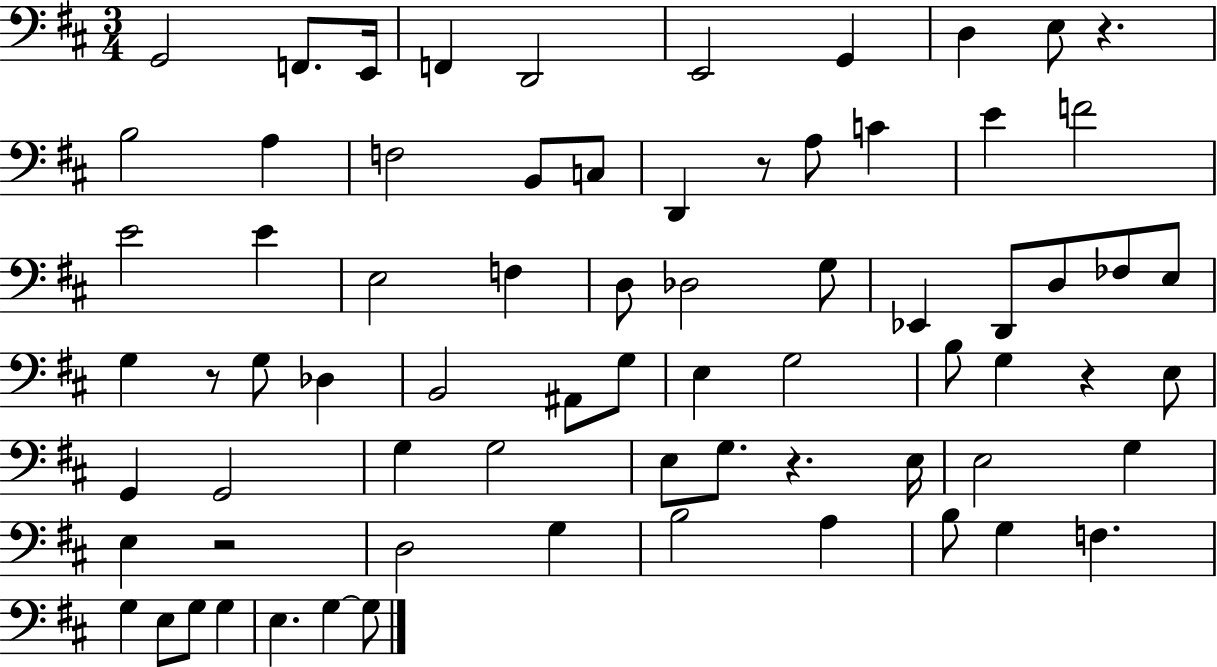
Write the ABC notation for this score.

X:1
T:
M:3/4
L:1/8
K:D clef=bass
G,,4 =F,,3/2 E,,/2 | =F,,2 D,,4 | E,,4 G,,2 | D,2 E, z3 |
B,4 A,2 | =F,4 B,, =C, | D,,2 z A, =C2 | E2 =F4 |
E4 E2 | E,4 =F,2 | D, _D,4 G, | _E,,2 D,, D, _F, =E, |
G,2 z G, _D,2 | B,,4 ^A,, G, | E,2 G,4 | B, G,2 z2 E, |
G,,2 G,,4 | G,2 G,4 | E, G,3/2 z3 E,/2 | E,4 G,2 |
E,2 z4 | D,4 G,2 | B,4 A,2 | B, G,2 =F,3 |
G,2 E, G, G,2 | E,3 G,2- G, |]